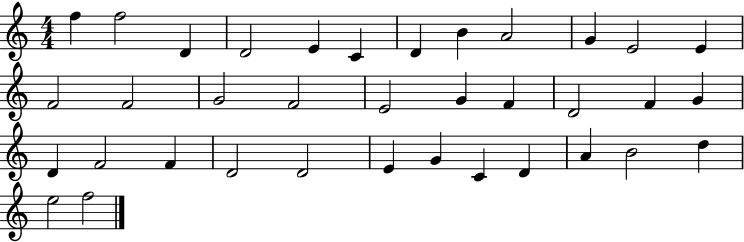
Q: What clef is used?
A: treble